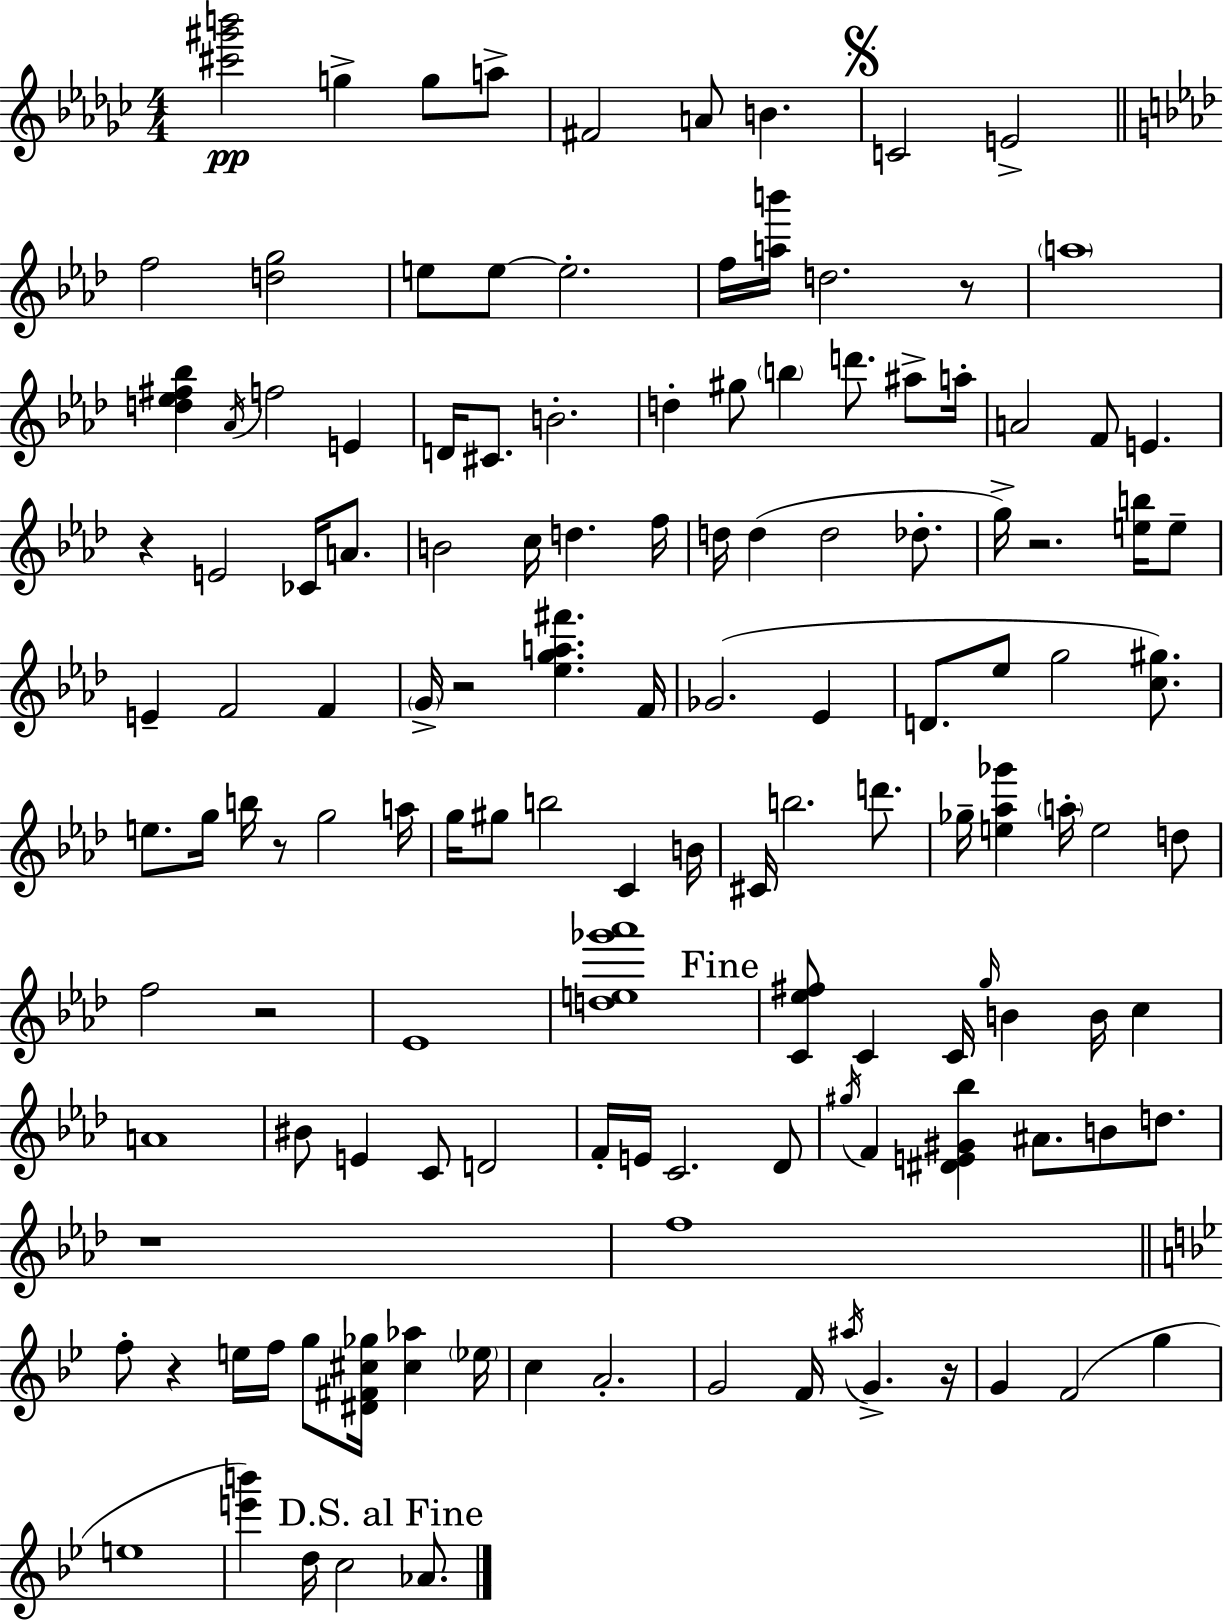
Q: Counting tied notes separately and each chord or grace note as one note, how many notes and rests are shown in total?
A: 134